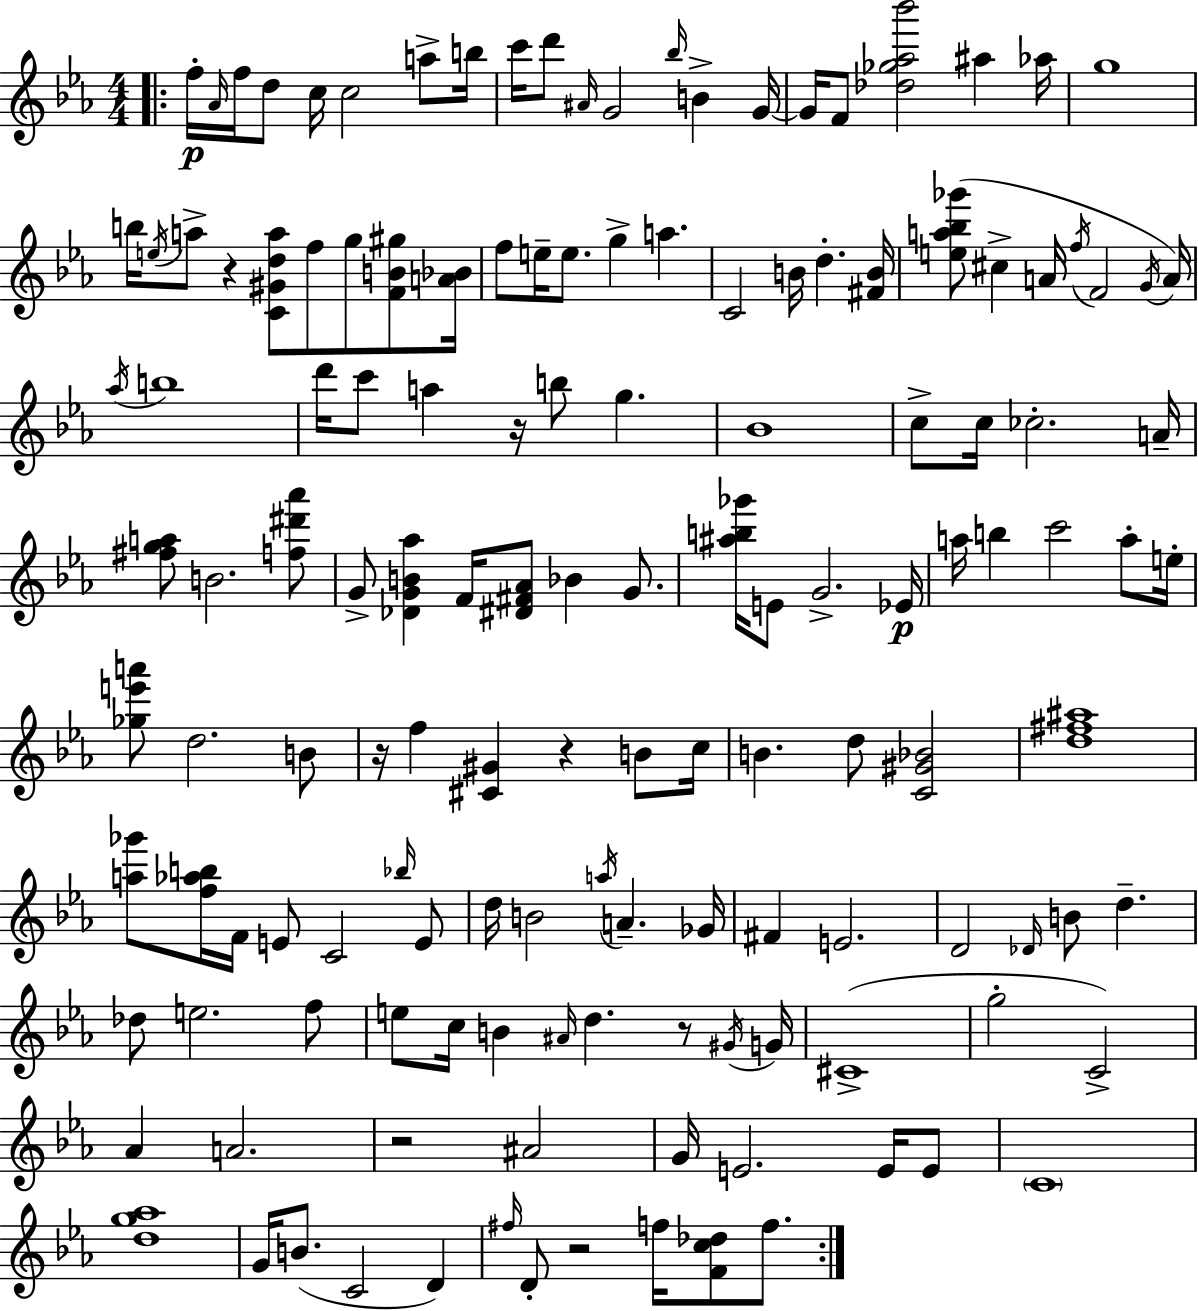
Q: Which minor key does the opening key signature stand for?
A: C minor